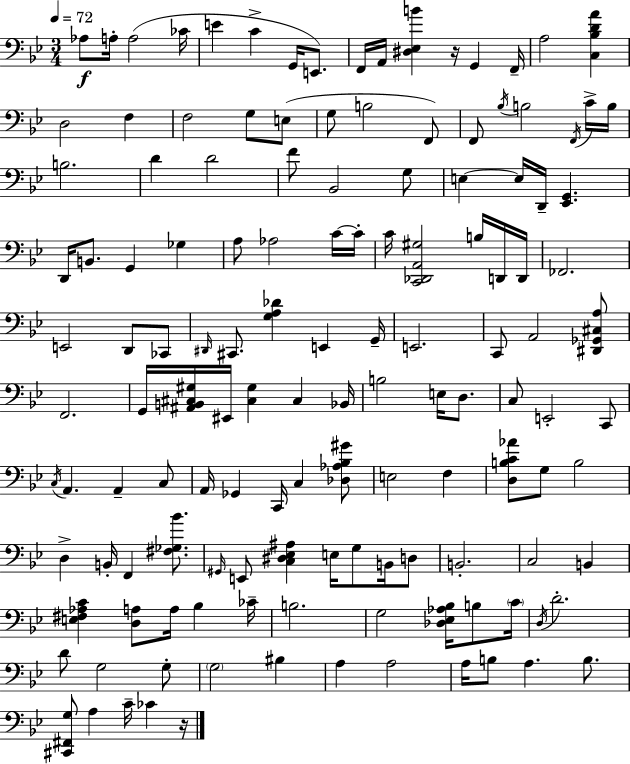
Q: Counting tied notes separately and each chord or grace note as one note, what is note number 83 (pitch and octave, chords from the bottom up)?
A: A2